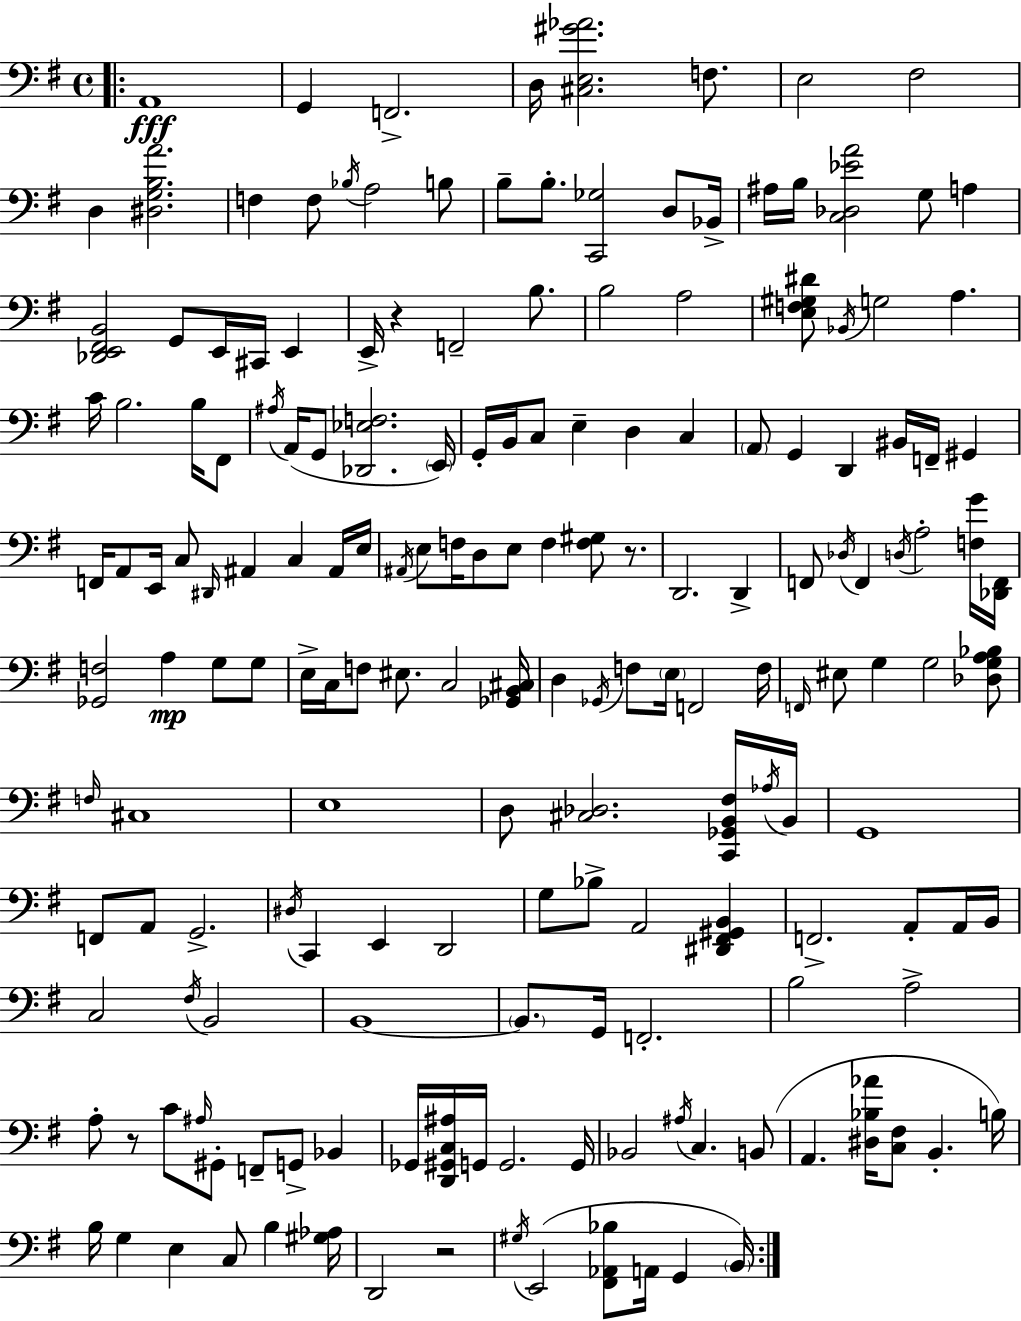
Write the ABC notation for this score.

X:1
T:
M:C
L:1/8
K:G clef=bass
|: !fff!A,,8 | G,,2 !accent!=F,,6 | D,/2 [^C,E,^G_A]6 =F,3/2 | E,4 F,4 |
D,2 [^D,G,B,A]6 | =F,2 =F, {/_B,/2} A,4 =B, | !tenuto!B, .B,3/2 [C,,_G,]4 D, !accent!_B,,/2 | ^A,/2 B,/2 [C,_D,_E=A]4 G, =A,2 |
[_D,,E,,F,,B,,]4 G,, E,,/2 ^C,,/2 E,,2 | !accent!E,,/2 z2 !tenuto!=F,,4 B,3/2 | B,4 A,4 | [E,=F,^G,^D] {/_B,,/2} =G,4 A,3 |
C/2 B,6 B,/2 F,, | {/^A,/2} (=A,,/2 G,, [_D,,_E,=F,]6 =E,,/2) | .G,,/2 B,,/2 C, !tenuto!E,2 D,2 C,2 | A,, G,,2 D,,2 ^B,,/2 !tenuto!=F,,/2 ^G,,2 |
=F,,/2 A,, E,,/2 C, {^D,,/2} ^A,,2 C,2 ^A,,/2 E,/2 | {/^A,,/2} E, =F,/2 D, E, =F,2 [=F,^G,] z3/2 | D,,6 !accent!D,,2 | =F,, {/_D,/2} =F,,2 {/=D,/2} .A,4 [=F,G]/2 [_D,,=F,,]/2 |
[_G,,=F,]4 !mp!A,2 =G, =G, | !accent!E,/2 C,/2 =F, ^E,3/2 C,4 [_G,,B,,^C,]/2 | D,2 {/_G,,/2} =F, E,/2 =F,,4 =F,/2 | {=F,,/2} ^E, G,2 G,4 [_D,G,A,_B,] |
{=F,/2} ^C,8 | E,8 | D, [^C,_D,]6 [=C,,_G,,B,,F,]/2 {/_A,/2} B,,/2 | G,,8 |
=F,, A,, !accent!G,,6 | {/^D,/2} C,,2 E,,2 =D,,4 | G, !accent!_B, A,,4 [^D,,F,,^G,,=B,,]2 | !accent!=F,,6 .A,, A,,/2 B,,/2 |
C,4 {/F,/2} B,,4 | B,,8- | B,,3/2 G,,/2 .=F,,6 | B,4 !accent!A,4 |
.A, z C {^A,/2} .^G,, !tenuto!=F,, !accent!=G,, _B,,2 | _G,,/2 [D,,^G,,C,^A,]/2 =G,,/2 =G,,6 =G,,/2 | _B,,4 {/^A,/2} C,3 (=B,, | A,,3 [^D,_B,_A]/2 [C,F,] .=B,,3 =B,/2) |
B,/2 G,2 E,2 C, B,2 [^G,_A,]/2 | D,,4 z4 | {/^G,/2} (E,,4 [F,,_A,,_B,] =A,,/2 =G,,2 =B,,/2) :|